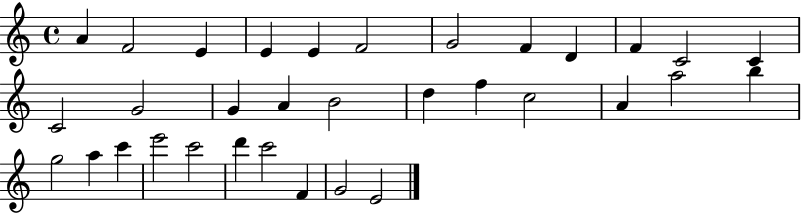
A4/q F4/h E4/q E4/q E4/q F4/h G4/h F4/q D4/q F4/q C4/h C4/q C4/h G4/h G4/q A4/q B4/h D5/q F5/q C5/h A4/q A5/h B5/q G5/h A5/q C6/q E6/h C6/h D6/q C6/h F4/q G4/h E4/h